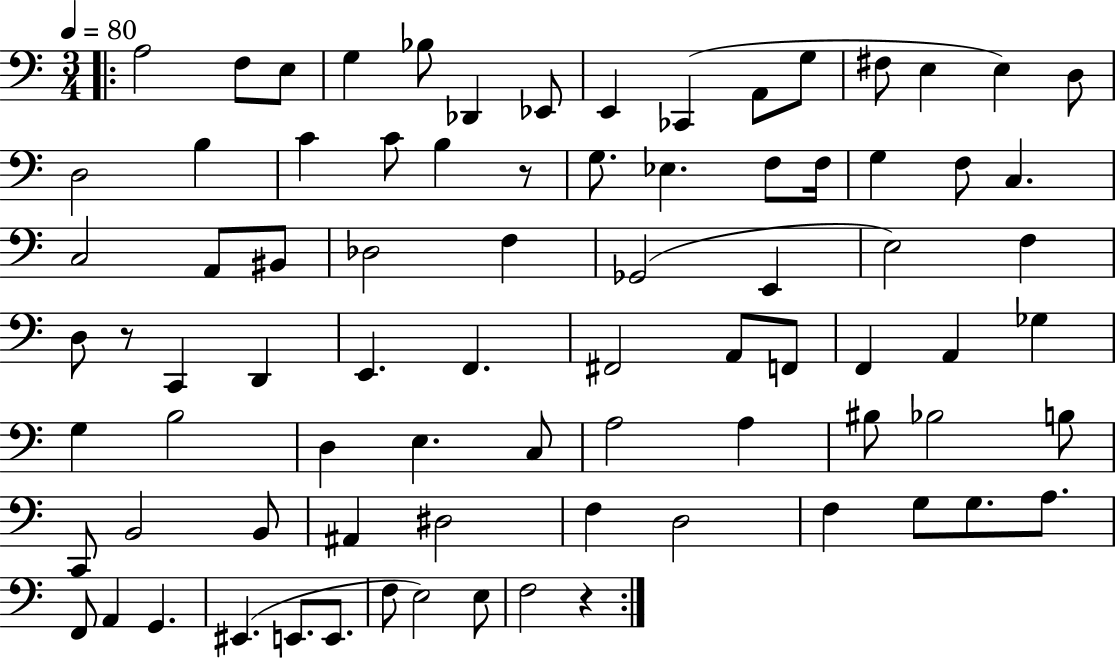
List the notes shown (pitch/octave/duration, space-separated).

A3/h F3/e E3/e G3/q Bb3/e Db2/q Eb2/e E2/q Cb2/q A2/e G3/e F#3/e E3/q E3/q D3/e D3/h B3/q C4/q C4/e B3/q R/e G3/e. Eb3/q. F3/e F3/s G3/q F3/e C3/q. C3/h A2/e B#2/e Db3/h F3/q Gb2/h E2/q E3/h F3/q D3/e R/e C2/q D2/q E2/q. F2/q. F#2/h A2/e F2/e F2/q A2/q Gb3/q G3/q B3/h D3/q E3/q. C3/e A3/h A3/q B#3/e Bb3/h B3/e C2/e B2/h B2/e A#2/q D#3/h F3/q D3/h F3/q G3/e G3/e. A3/e. F2/e A2/q G2/q. E#2/q. E2/e. E2/e. F3/e E3/h E3/e F3/h R/q